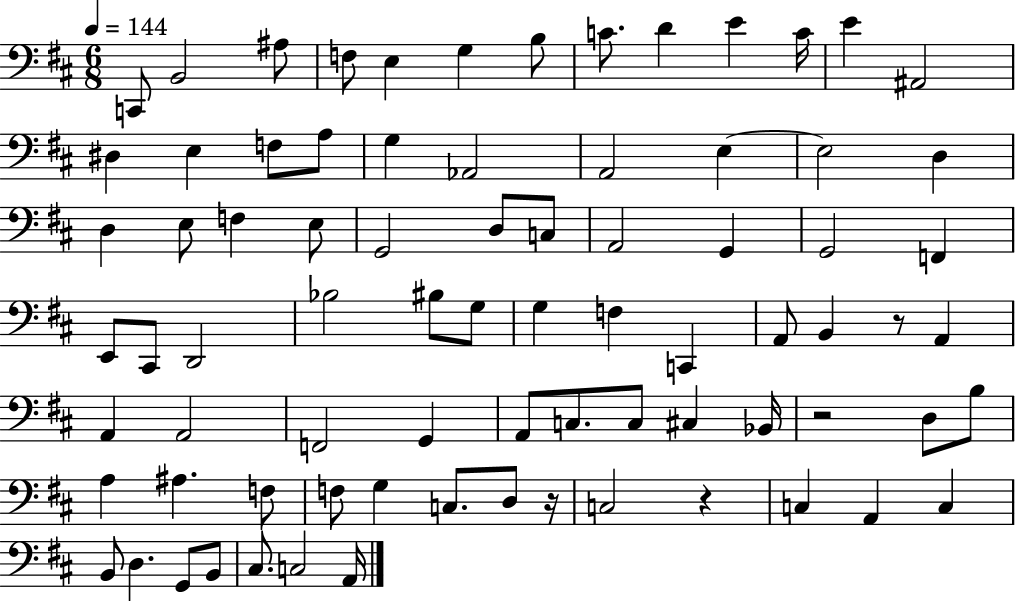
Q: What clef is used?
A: bass